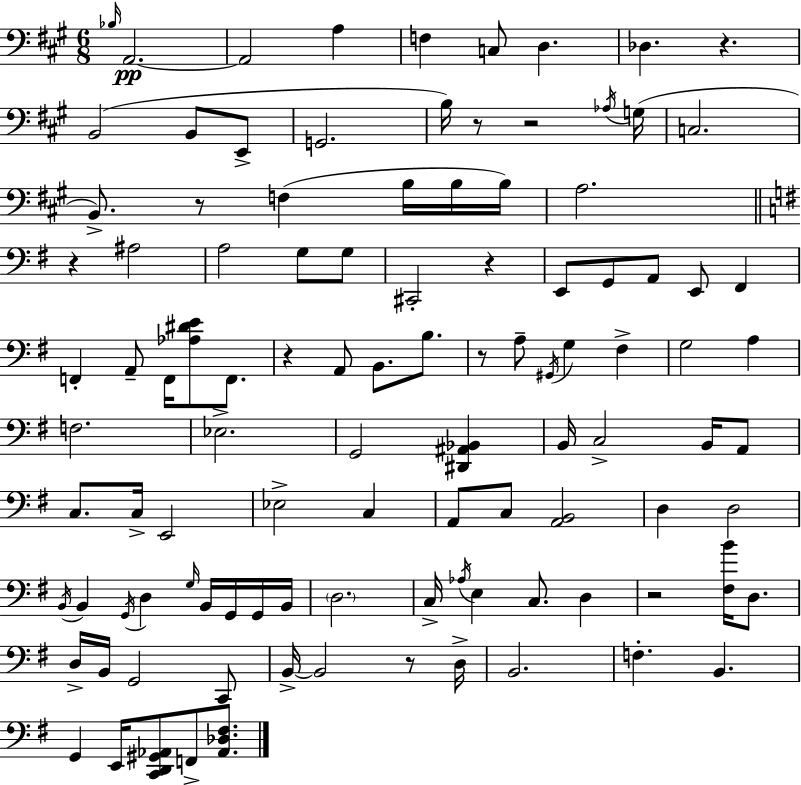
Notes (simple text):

{Bb3/s} A2/h. A2/h A3/q F3/q C3/e D3/q. Db3/q. R/q. B2/h B2/e E2/e G2/h. B3/s R/e R/h {Ab3/s} G3/s C3/h. B2/e. R/e F3/q B3/s B3/s B3/s A3/h. R/q A#3/h A3/h G3/e G3/e C#2/h R/q E2/e G2/e A2/e E2/e F#2/q F2/q A2/e F2/s [Ab3,D#4,E4]/e F2/e. R/q A2/e B2/e. B3/e. R/e A3/e {G#2/s} G3/q F#3/q G3/h A3/q F3/h. Eb3/h. G2/h [D#2,A#2,Bb2]/q B2/s C3/h B2/s A2/e C3/e. C3/s E2/h Eb3/h C3/q A2/e C3/e [A2,B2]/h D3/q D3/h {B2/s} B2/q {G2/s} D3/q {G3/s} B2/s G2/s G2/s B2/s D3/h. C3/s {Ab3/s} E3/q C3/e. D3/q R/h [F#3,B4]/s D3/e. D3/s B2/s G2/h C2/e B2/s B2/h R/e D3/s B2/h. F3/q. B2/q. G2/q E2/s [C2,D2,G#2,Ab2]/e F2/e [Ab2,Db3,F#3]/e.